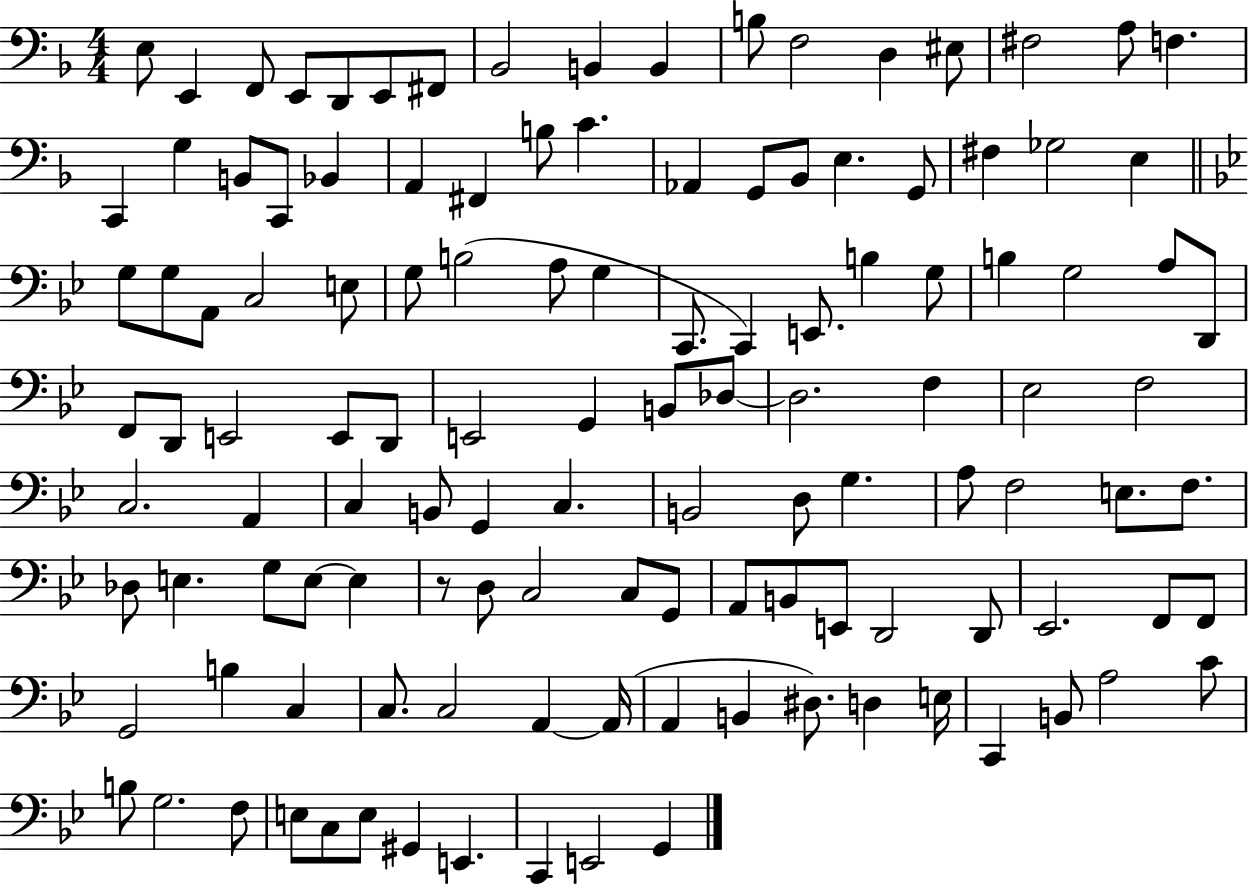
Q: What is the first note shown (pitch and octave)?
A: E3